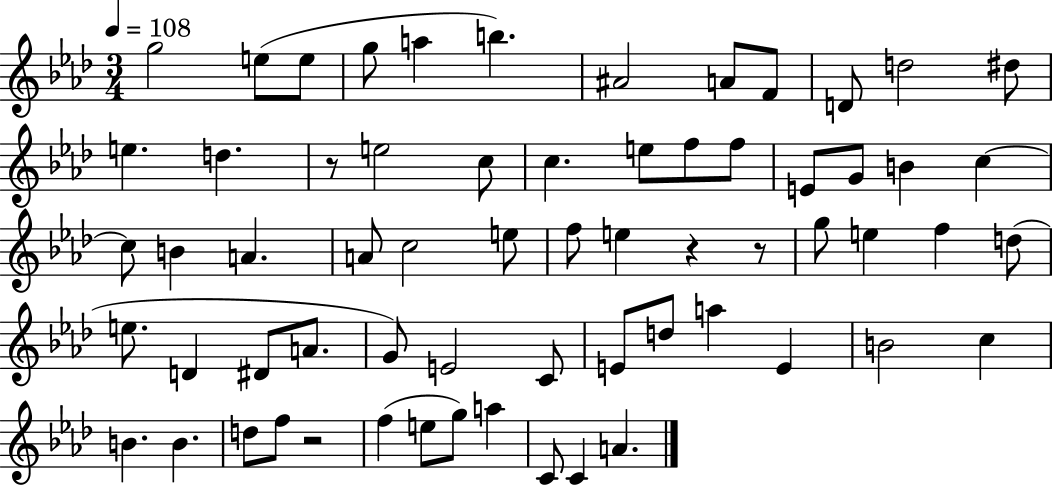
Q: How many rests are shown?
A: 4